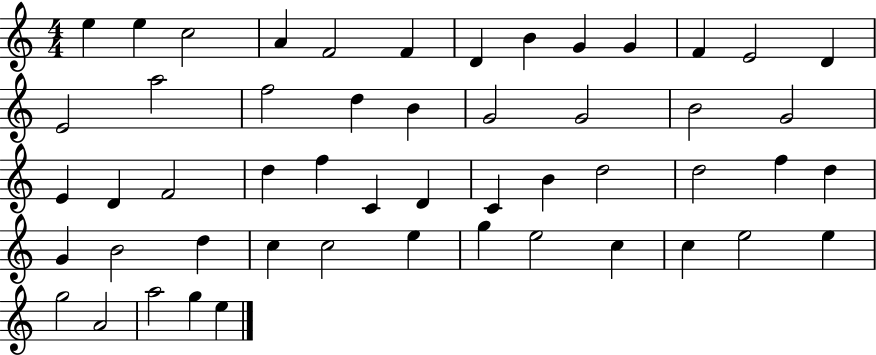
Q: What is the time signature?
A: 4/4